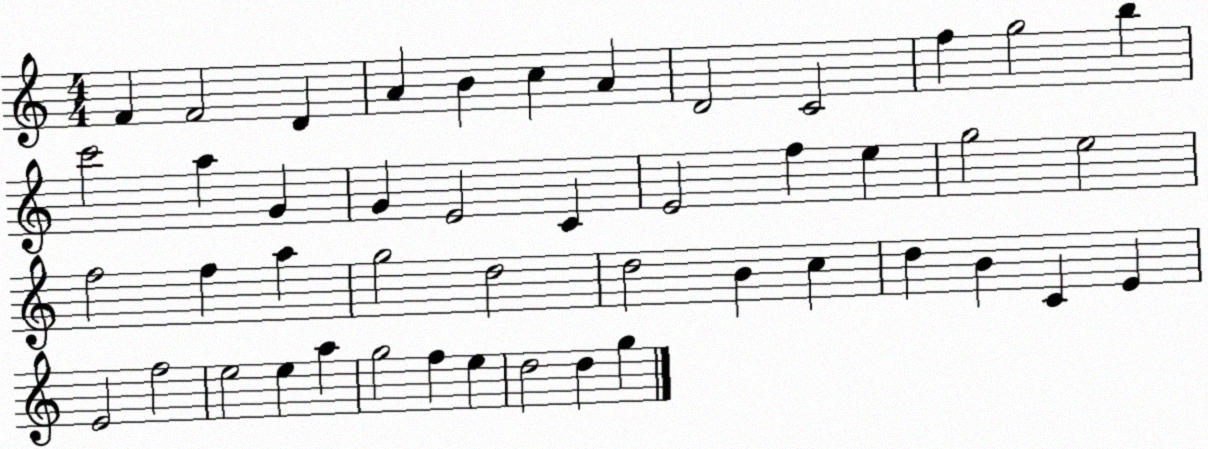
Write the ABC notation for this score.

X:1
T:
M:4/4
L:1/8
K:C
F2 F4 D2 | A2 B2 c2 A2 | D4 C4 | f2 g4 b2 |
c'4 a2 G2 | G2 E4 C2 | E4 f2 e2 | g4 e4 |
f4 f2 a2 | g4 d4 | d4 B2 c2 | d2 B2 C2 E2 |
E4 f4 | e4 e2 a2 | g4 f2 e2 | d4 d2 g2 |]